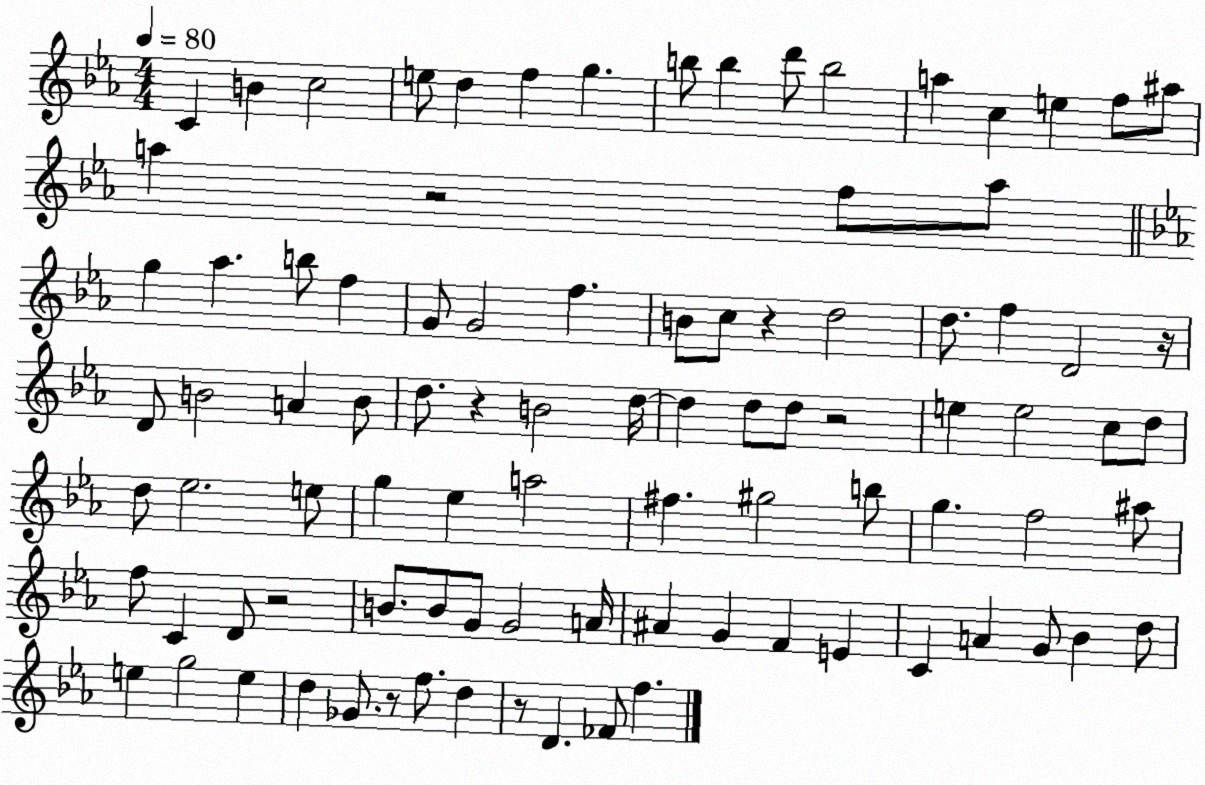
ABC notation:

X:1
T:
M:4/4
L:1/8
Q:1/4=80
K:Eb
C2 =B2 c4 | =e d2 f2 g3 | =b =b2 d' =b4 | =a2 c2 =e2 f ^a |
=a2 z4 f =a ||
K:Eb
g2 a3 =b f2 | G G4 f3 | =B c z2 d4 | d3/2 f2 D4 z/2 |
D =B4 =A2 =B | d3/2 z2 =B4 d/2- | d2 d d z4 | =e2 =e4 c d |
d e6 =e | g2 e2 =a4 | ^f3 ^g4 =b | g3 f4 ^a |
f C2 D z4 | =B3/2 =B G G4 =A/2 | ^A2 G2 F2 =E2 | C2 =A2 G B2 d |
=e2 g4 =e2 | d2 _G3/2 z f3/2 d2 | z D3 _F =f3 |]